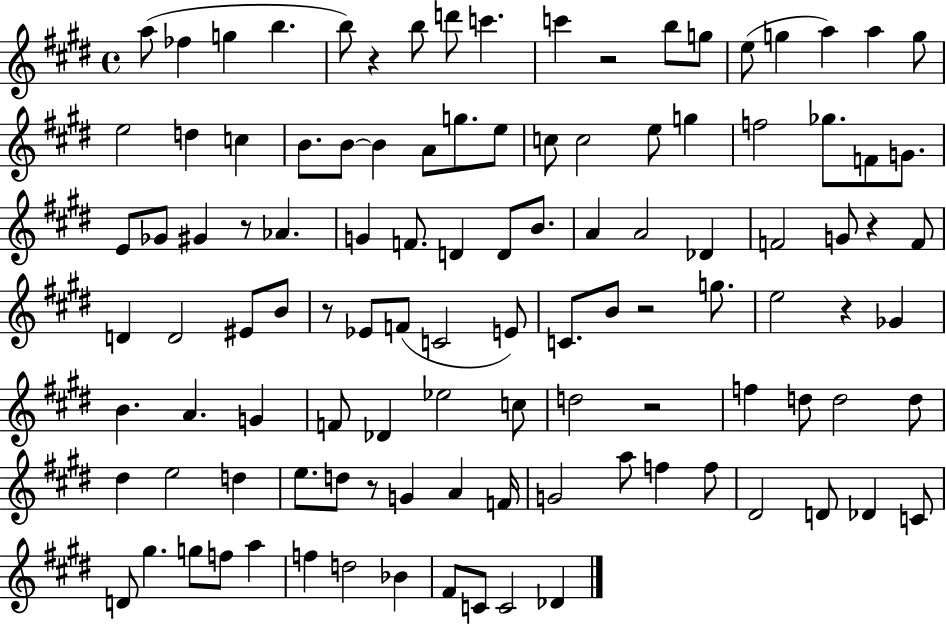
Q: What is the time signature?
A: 4/4